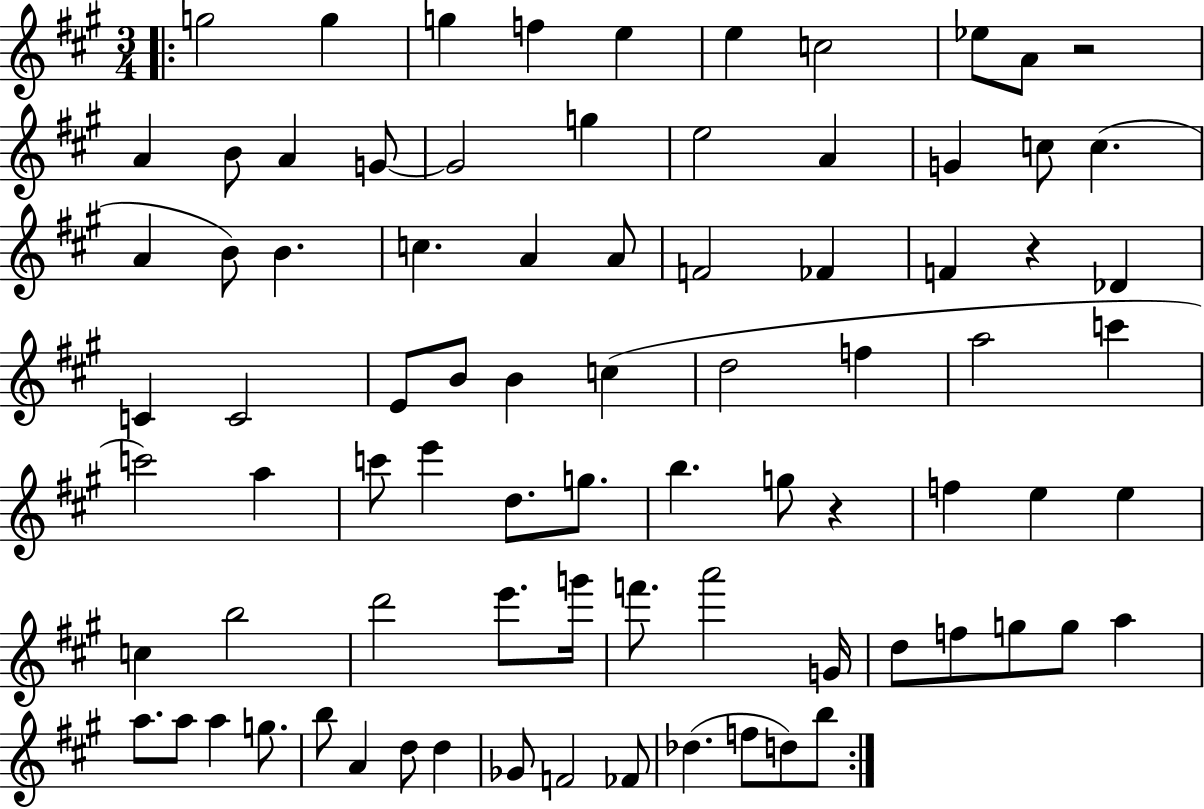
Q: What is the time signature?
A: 3/4